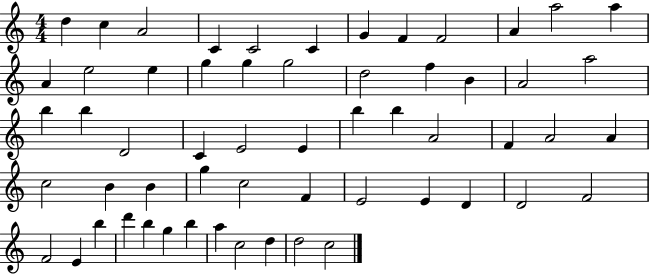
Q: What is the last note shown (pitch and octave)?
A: C5